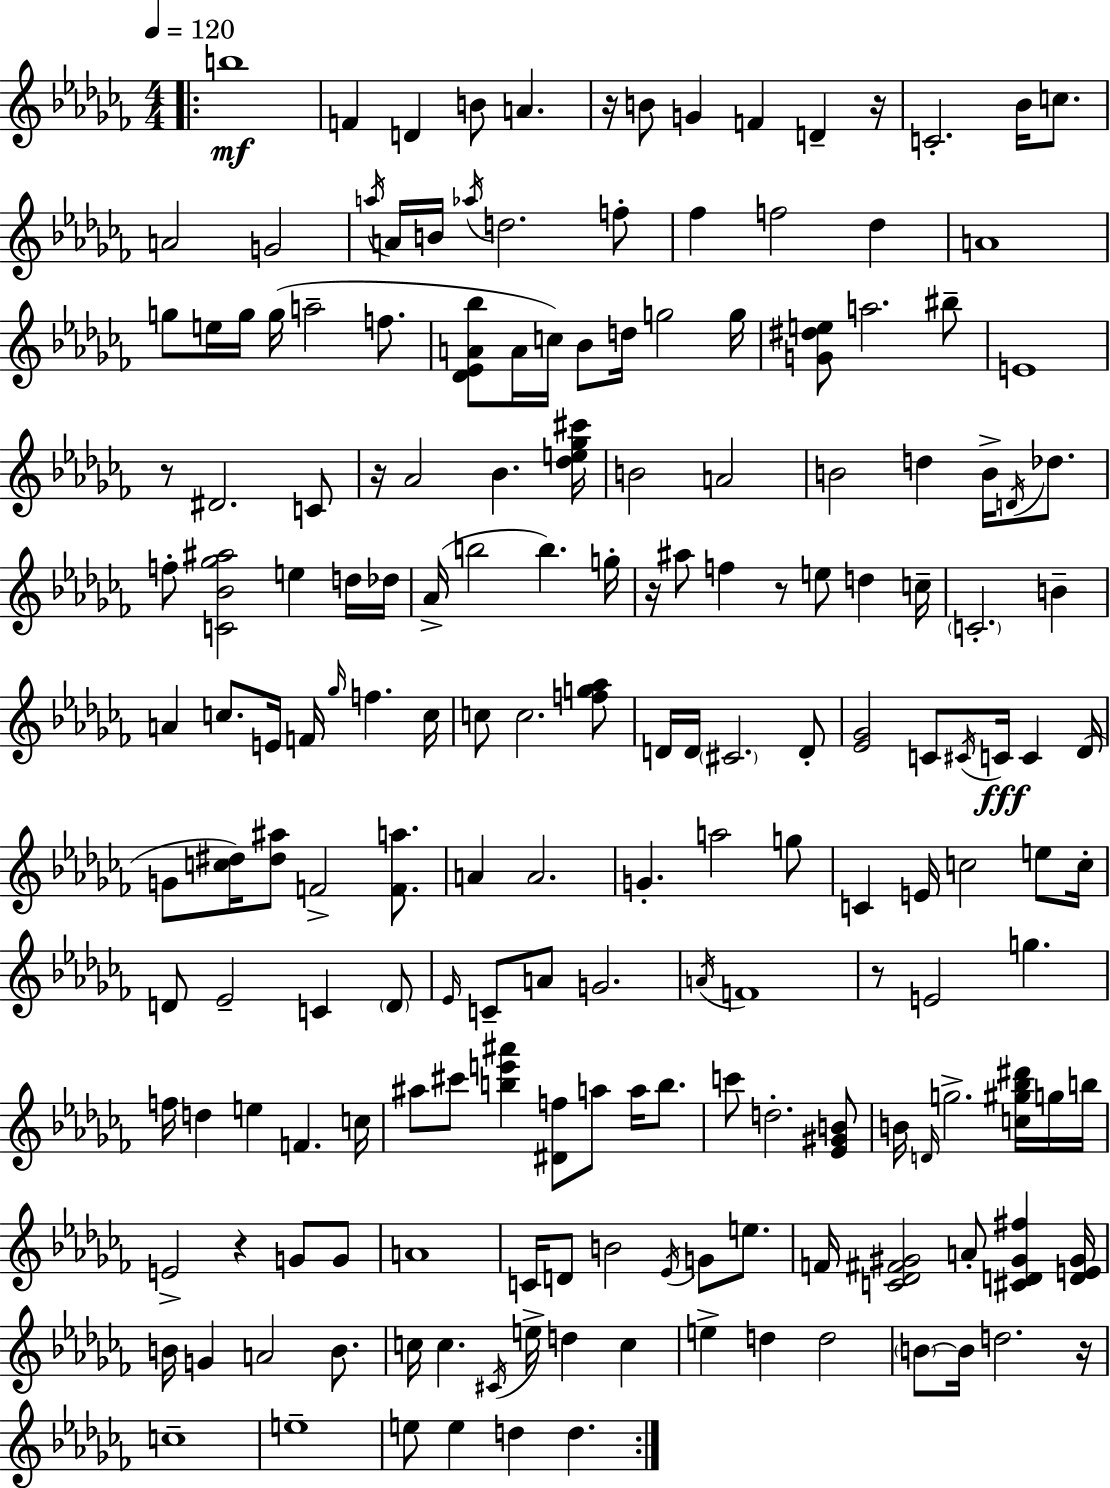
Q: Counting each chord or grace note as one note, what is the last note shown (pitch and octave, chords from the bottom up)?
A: D5